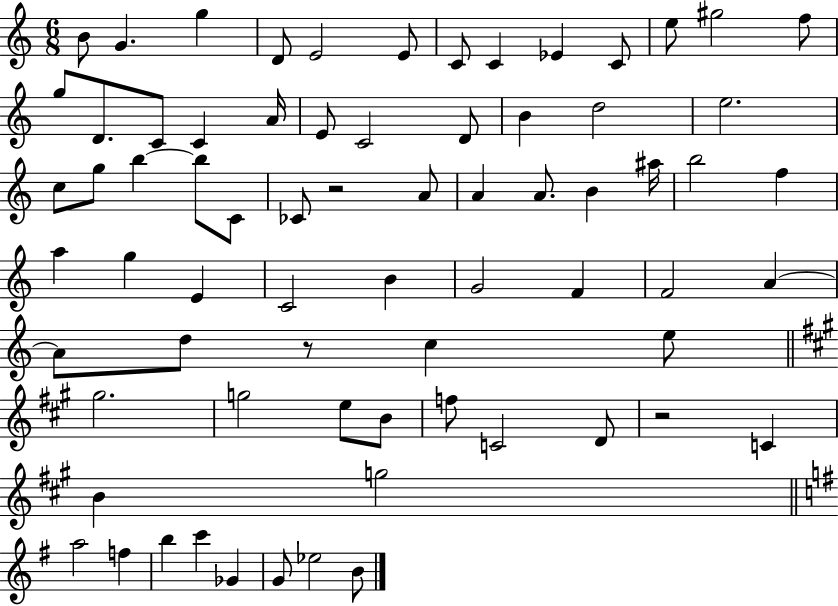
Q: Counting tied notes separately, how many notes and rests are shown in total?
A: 71